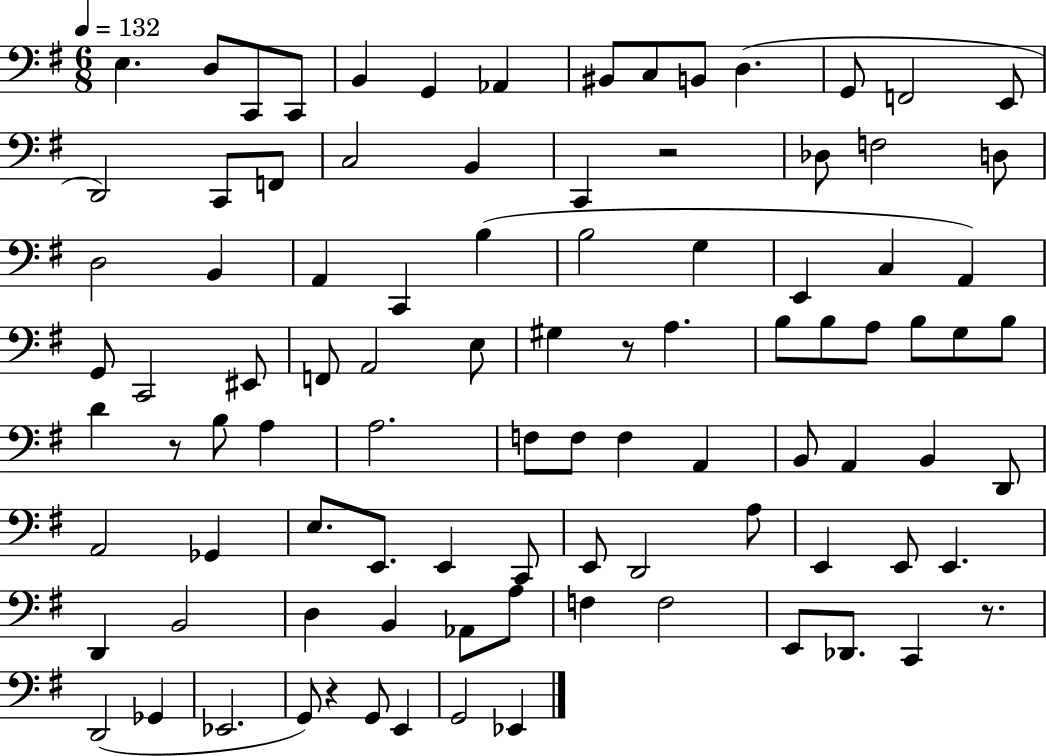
X:1
T:
M:6/8
L:1/8
Q:1/4=132
K:G clef=bass
E,3 D, C,, C,, | B,,2 G,,2 _A,,2 | ^B,, C, =B,, (D,3 | G,, =F,,4 E,, |
D,,4) C,, =F,, | C,4 B,,2 | C,,2 z4 | _D, =F,4 =D, |
D,4 B,,2 | A,,2 C,,2 (B,2 | B,4 G,2 | E,,2 C,2 A,,2) |
G,, C,,4 ^E,, | =F,, A,,4 E, | ^G,2 z A,3 | B, B, A, B, G, B, |
D2 z B, A,2 | A,6 | =F, =F, =F,2 A,,2 | B,, A,,2 B,,2 D,, |
A,,4 _G,,2 | E,3/2 E,,3/2 E,,2 C,, | E,, D,,4 A, | E,,2 E,, E,,3 |
D,,2 B,,4 | D,2 B,,2 _A,, =A, | =F,2 =F,4 | E,, _D,,3/2 C,,2 z3/2 |
(D,,4 _G,,2 | _E,,6 | G,,) z2 G,, E,,2 | G,,4 _E,,2 |]